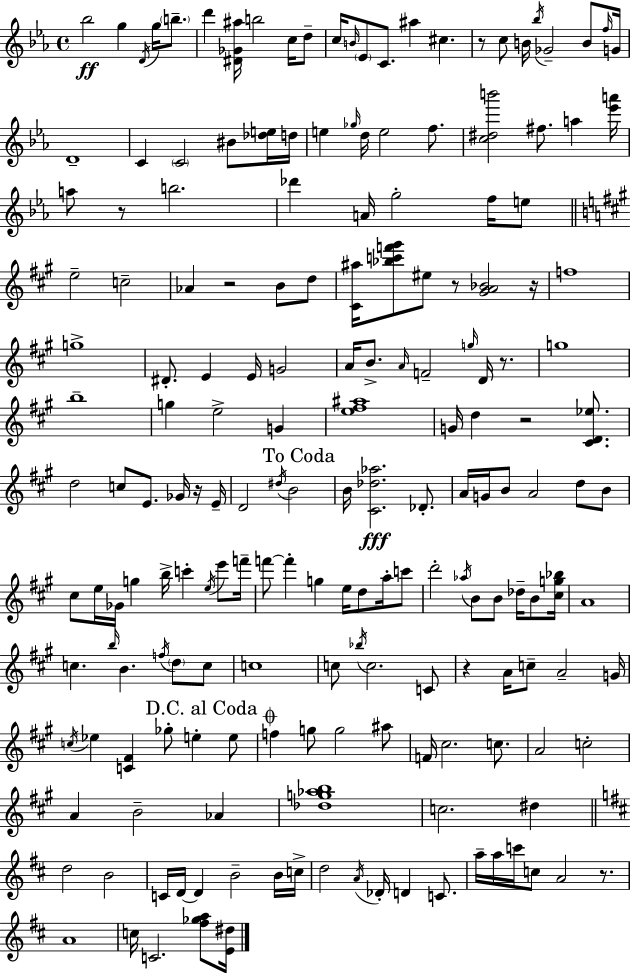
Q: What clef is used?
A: treble